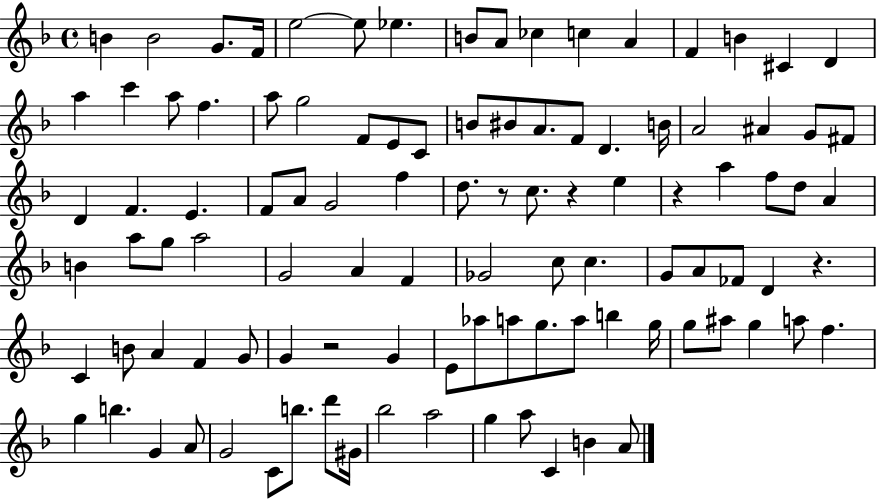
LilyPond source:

{
  \clef treble
  \time 4/4
  \defaultTimeSignature
  \key f \major
  b'4 b'2 g'8. f'16 | e''2~ e''8 ees''4. | b'8 a'8 ces''4 c''4 a'4 | f'4 b'4 cis'4 d'4 | \break a''4 c'''4 a''8 f''4. | a''8 g''2 f'8 e'8 c'8 | b'8 bis'8 a'8. f'8 d'4. b'16 | a'2 ais'4 g'8 fis'8 | \break d'4 f'4. e'4. | f'8 a'8 g'2 f''4 | d''8. r8 c''8. r4 e''4 | r4 a''4 f''8 d''8 a'4 | \break b'4 a''8 g''8 a''2 | g'2 a'4 f'4 | ges'2 c''8 c''4. | g'8 a'8 fes'8 d'4 r4. | \break c'4 b'8 a'4 f'4 g'8 | g'4 r2 g'4 | e'8 aes''8 a''8 g''8. a''8 b''4 g''16 | g''8 ais''8 g''4 a''8 f''4. | \break g''4 b''4. g'4 a'8 | g'2 c'8 b''8. d'''8 gis'16 | bes''2 a''2 | g''4 a''8 c'4 b'4 a'8 | \break \bar "|."
}